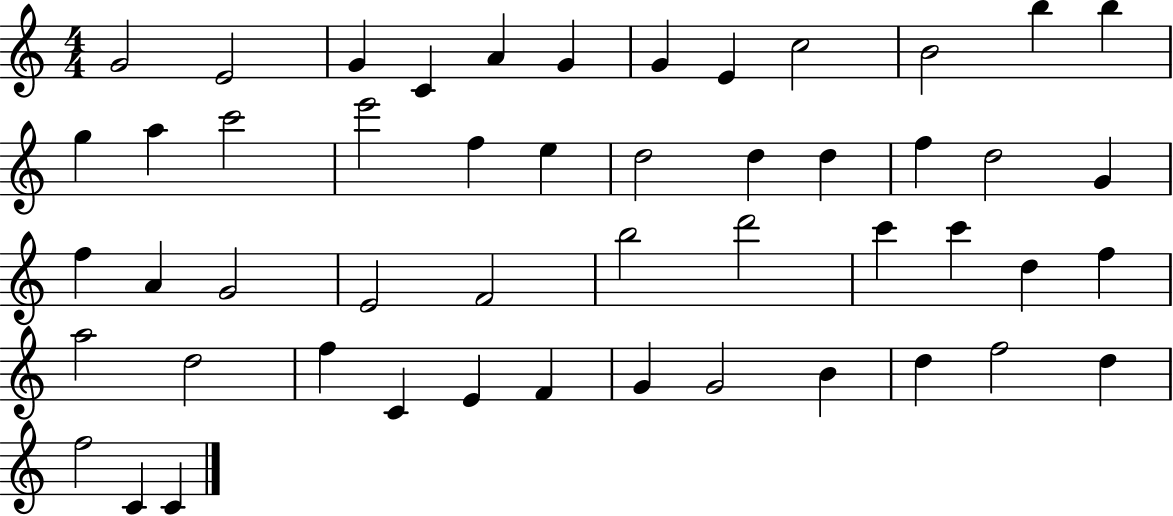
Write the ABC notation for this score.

X:1
T:
M:4/4
L:1/8
K:C
G4 E4 | G2 C2 A2 G2 | G2 E2 c4 | B4 b2 b2 |
g2 a2 c'4 | e'4 f2 e2 | d4 d2 d2 | f2 d4 G2 |
f2 A2 G4 | E4 F4 | b4 d'4 | c'2 c'2 d2 f2 |
a4 d4 | f2 C2 E2 F2 | G2 G4 B2 | d2 f4 d2 |
f4 C2 C2 |]